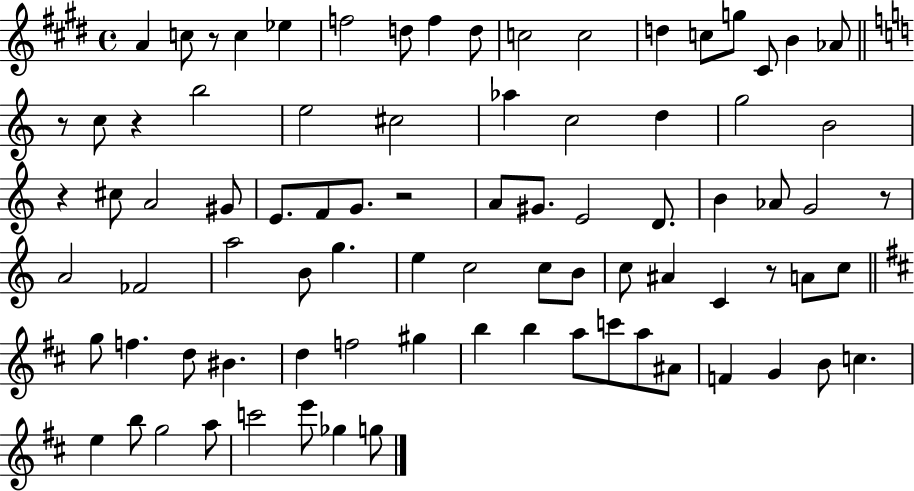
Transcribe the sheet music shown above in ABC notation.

X:1
T:
M:C
L:1/8
K:E
A2 =c z =c2 _e2 | =f4 =d =f2 =d | =c4 =c4 | =d2 =c =g ^C B2 _A ||
K:Am
z c z2 b4 | e4 ^c4 | _a2 c4 d2 | g4 B4 |
z2 ^c A4 ^G | E3/2 F G3/2 z4 | A ^G3/2 E4 D3/2 | B2 _A G4 z |
A4 _F4 | a4 B g3 | e2 c4 c B | c ^A2 C2 z =A c ||
K:D
g =f3 d ^B3 | d2 =f4 ^g2 | b2 b2 a =c' a ^A | =F2 G2 B =c3 |
e2 b g4 a | =c'4 e' _g2 =g |]